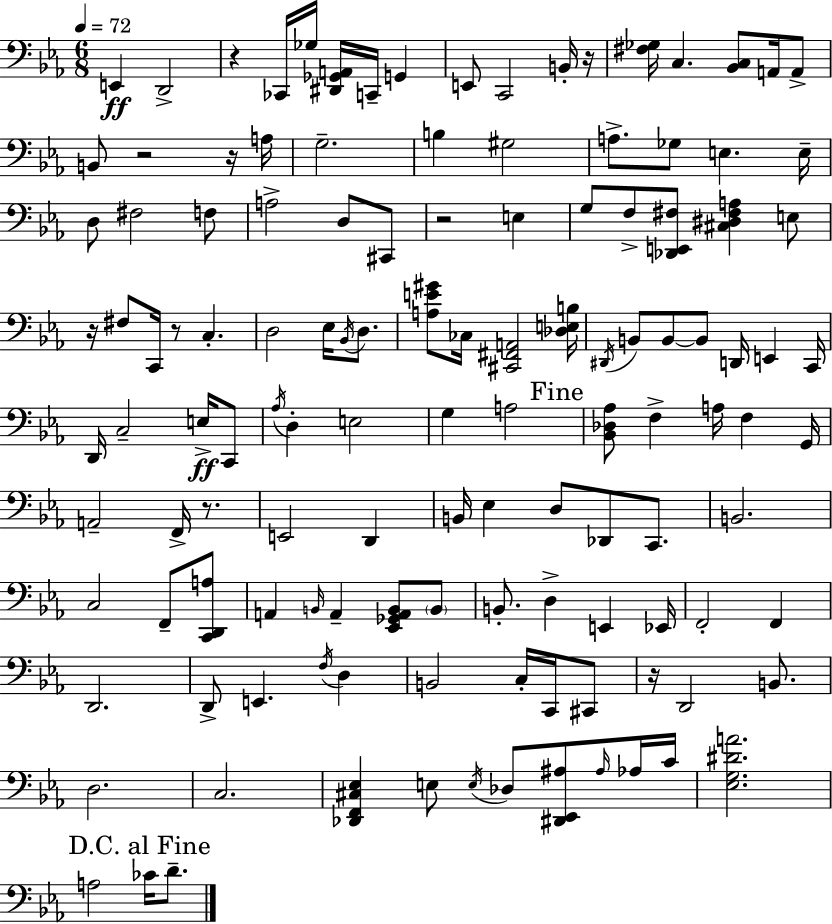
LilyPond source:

{
  \clef bass
  \numericTimeSignature
  \time 6/8
  \key c \minor
  \tempo 4 = 72
  e,4\ff d,2-> | r4 ces,16 ges16 <dis, ges, a,>16 c,16-- g,4 | e,8 c,2 b,16-. r16 | <fis ges>16 c4. <bes, c>8 a,16 a,8-> | \break b,8 r2 r16 a16 | g2.-- | b4 gis2 | a8.-> ges8 e4. e16-- | \break d8 fis2 f8 | a2-> d8 cis,8 | r2 e4 | g8 f8-> <des, e, fis>8 <cis dis fis a>4 e8 | \break r16 fis8 c,16 r8 c4.-. | d2 ees16 \acciaccatura { bes,16 } d8. | <a e' gis'>8 ces16 <cis, fis, a,>2 <des e b>16 | \acciaccatura { dis,16 } b,8 b,8~ b,8 d,16 e,4 c,16 | \break d,16 c2-- e16->\ff c,8 | \acciaccatura { aes16 } d4-. e2 | g4 a2 | \once \override Score.RehearsalMark.break-visibility = #begin-of-line-invisible \once \override Score.RehearsalMark.self-alignment-X = #RIGHT \mark "Fine" <bes, des aes>8 f4-> a16 f4 g,16 | \break a,2-- f,16-> r8. | e,2 d,4 | b,16 ees4 d8 des,8 c,8. | b,2. | \break c2 f,8-- <c, d, a>8 | a,4 \grace { b,16 } a,4-- <ees, ges, a, b,>8 \parenthesize b,8 | b,8.-. d4-> e,4 ees,16 | f,2-. f,4 | \break d,2. | d,8-> e,4. \acciaccatura { f16 } d4 | b,2 c16-. c,16 cis,8 | r16 d,2 b,8. | \break d2. | c2. | <des, f, cis ees>4 e8 \acciaccatura { e16 } des8 <dis, ees, ais>8 \grace { ais16 } aes16 c'16 | <ees g dis' a'>2. | \break a2 ces'16 d'8.-- | \once \override Score.RehearsalMark.break-visibility = #begin-of-line-invisible \once \override Score.RehearsalMark.self-alignment-X = #RIGHT \mark "D.C. al Fine" \bar "|."
}